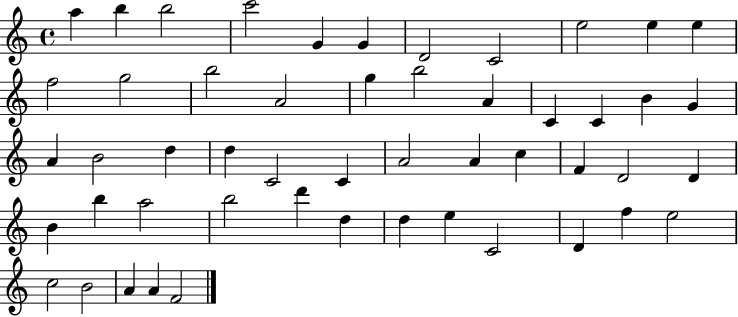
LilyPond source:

{
  \clef treble
  \time 4/4
  \defaultTimeSignature
  \key c \major
  a''4 b''4 b''2 | c'''2 g'4 g'4 | d'2 c'2 | e''2 e''4 e''4 | \break f''2 g''2 | b''2 a'2 | g''4 b''2 a'4 | c'4 c'4 b'4 g'4 | \break a'4 b'2 d''4 | d''4 c'2 c'4 | a'2 a'4 c''4 | f'4 d'2 d'4 | \break b'4 b''4 a''2 | b''2 d'''4 d''4 | d''4 e''4 c'2 | d'4 f''4 e''2 | \break c''2 b'2 | a'4 a'4 f'2 | \bar "|."
}